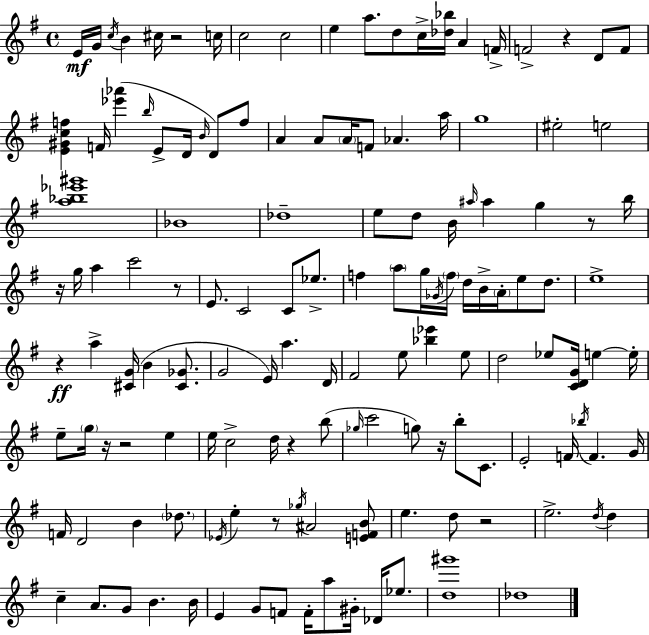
E4/s G4/s {C5/s} B4/q C#5/s R/h C5/s C5/h C5/h E5/q A5/e. D5/e C5/s [Db5,Bb5]/s A4/q F4/s F4/h R/q D4/e F4/e [E4,G#4,C5,F5]/q F4/s [Eb6,Ab6]/q {B5/s} E4/e D4/s {B4/s} D4/e F5/e A4/q A4/e A4/s F4/e Ab4/q. A5/s G5/w E#5/h E5/h [A5,Bb5,Eb6,G#6]/w Bb4/w Db5/w E5/e D5/e B4/s {A#5/s} A#5/q G5/q R/e B5/s R/s G5/s A5/q C6/h R/e E4/e. C4/h C4/e Eb5/e. F5/q A5/e G5/s {Gb4/s} F5/s D5/s B4/s A4/s E5/e D5/e. E5/w R/q A5/q [C#4,G4]/s B4/q [C#4,Gb4]/e. G4/h E4/s A5/q. D4/s F#4/h E5/e [Bb5,Eb6]/q E5/e D5/h Eb5/e [C4,D4,G4]/s E5/q E5/s E5/e G5/s R/s R/h E5/q E5/s C5/h D5/s R/q B5/e {Gb5/s} C6/h G5/e R/s B5/e C4/e. E4/h F4/s {Bb5/s} F4/q. G4/s F4/s D4/h B4/q Db5/e. {Eb4/s} E5/q R/e {Gb5/s} A#4/h [E4,F4,B4]/e E5/q. D5/e R/h E5/h. {D5/s} D5/q C5/q A4/e. G4/e B4/q. B4/s E4/q G4/e F4/e F4/s A5/e G#4/s Db4/s Eb5/e. [D5,G#6]/w Db5/w